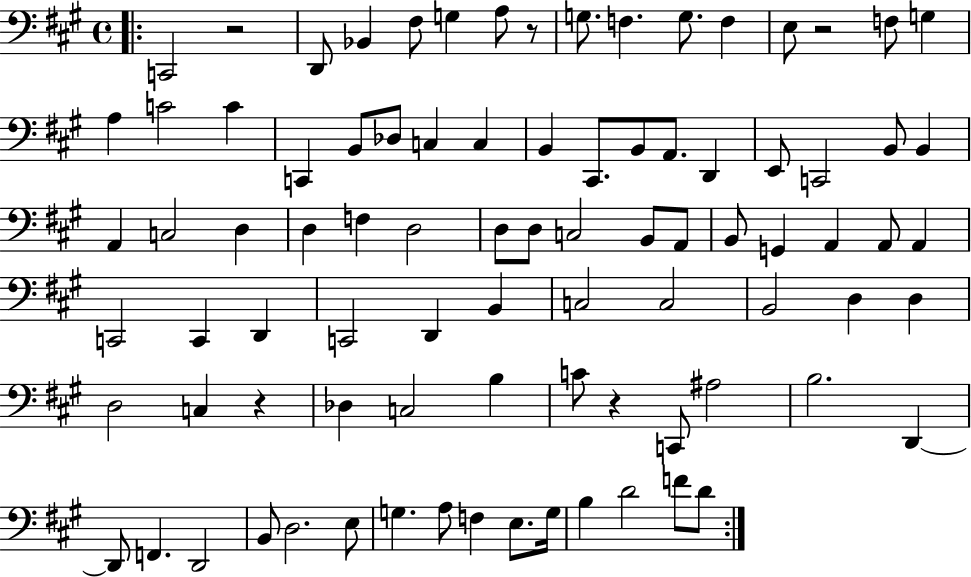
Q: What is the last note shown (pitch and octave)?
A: D4